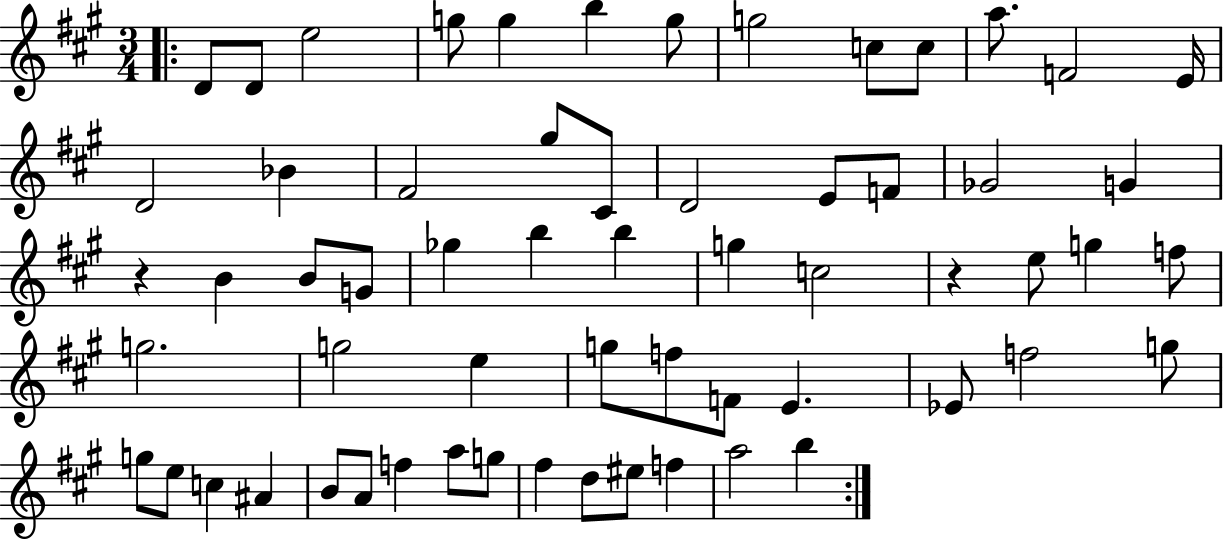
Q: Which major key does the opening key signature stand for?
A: A major